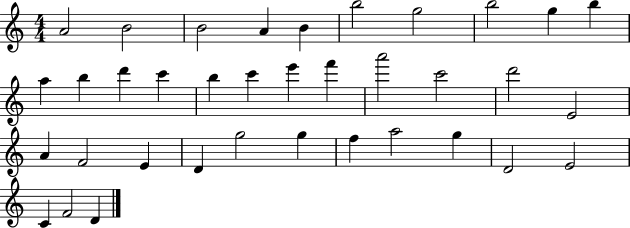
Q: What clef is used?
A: treble